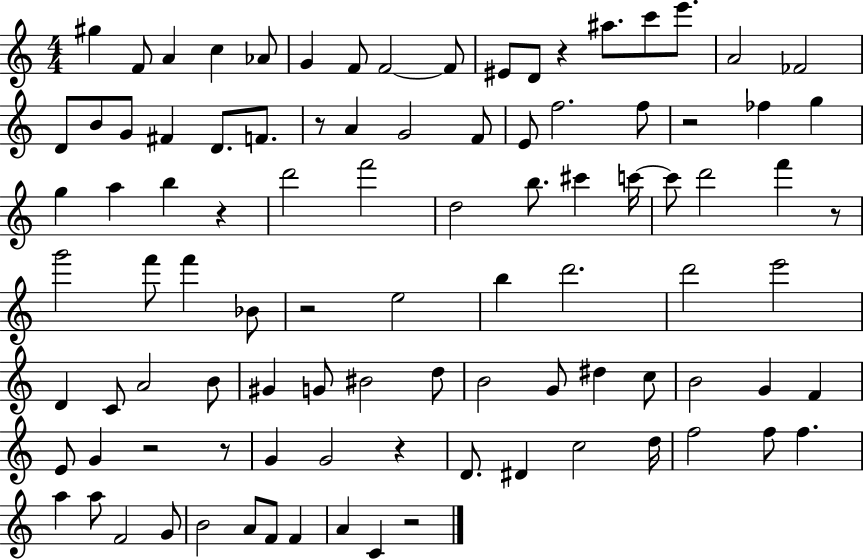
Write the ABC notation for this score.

X:1
T:
M:4/4
L:1/8
K:C
^g2 F A2 c2 _A | G2 F F4- F | ^E D z2 ^a3/2 c' =e'3/2 | A4 _F4 |
D B G ^F2 D3/2 =F3/2 | z A2 G4 F | E f6 f | z4 _f2 g2 |
g2 a2 b2 z2 | d'4 f'4 | d4 b3/2 ^c'2 =c'/2- | c' d'4 f'2 z |
g'4 f' f'2 _B | z4 e4 | b2 d'6 | d'4 e'4 |
D2 C A4 B | ^G2 =G ^B4 d | B4 G ^d2 c | B4 G2 F2 |
E G2 z4 z | G2 G4 z2 | D3/2 ^D2 c4 =d/2 | f4 f f3 |
a2 a F4 G | B4 A F F2 | A2 C2 z4 |]